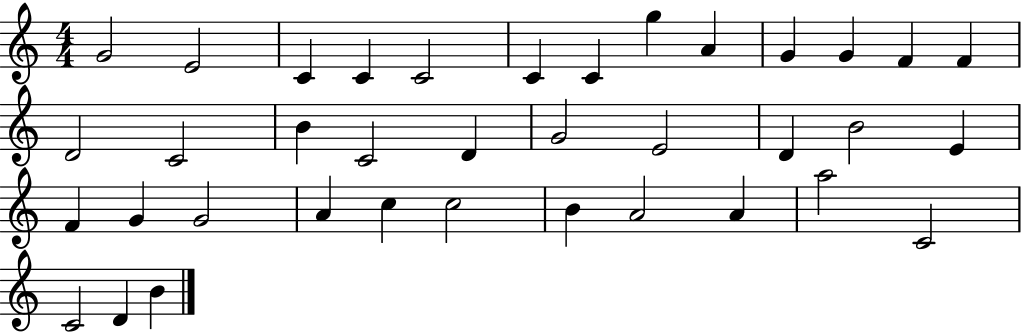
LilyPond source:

{
  \clef treble
  \numericTimeSignature
  \time 4/4
  \key c \major
  g'2 e'2 | c'4 c'4 c'2 | c'4 c'4 g''4 a'4 | g'4 g'4 f'4 f'4 | \break d'2 c'2 | b'4 c'2 d'4 | g'2 e'2 | d'4 b'2 e'4 | \break f'4 g'4 g'2 | a'4 c''4 c''2 | b'4 a'2 a'4 | a''2 c'2 | \break c'2 d'4 b'4 | \bar "|."
}